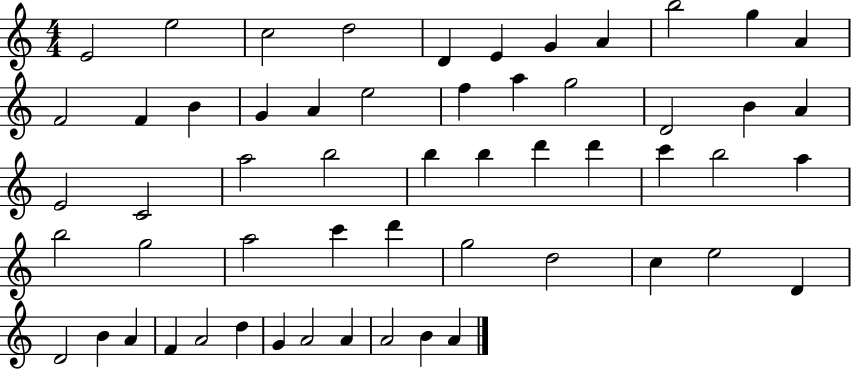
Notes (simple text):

E4/h E5/h C5/h D5/h D4/q E4/q G4/q A4/q B5/h G5/q A4/q F4/h F4/q B4/q G4/q A4/q E5/h F5/q A5/q G5/h D4/h B4/q A4/q E4/h C4/h A5/h B5/h B5/q B5/q D6/q D6/q C6/q B5/h A5/q B5/h G5/h A5/h C6/q D6/q G5/h D5/h C5/q E5/h D4/q D4/h B4/q A4/q F4/q A4/h D5/q G4/q A4/h A4/q A4/h B4/q A4/q